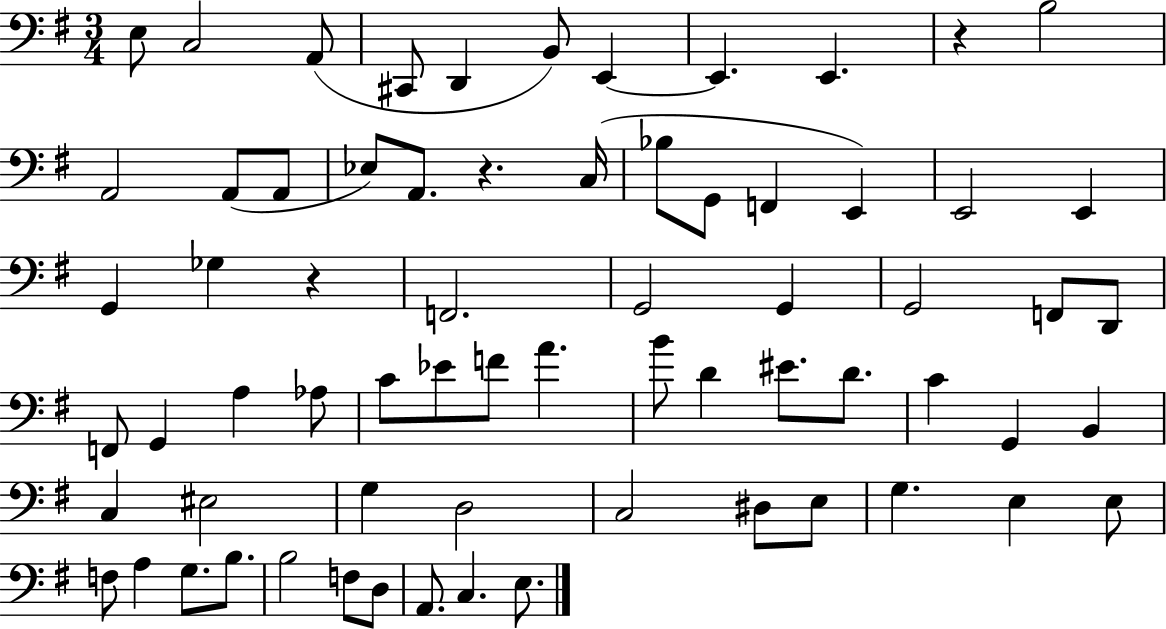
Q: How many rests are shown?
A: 3